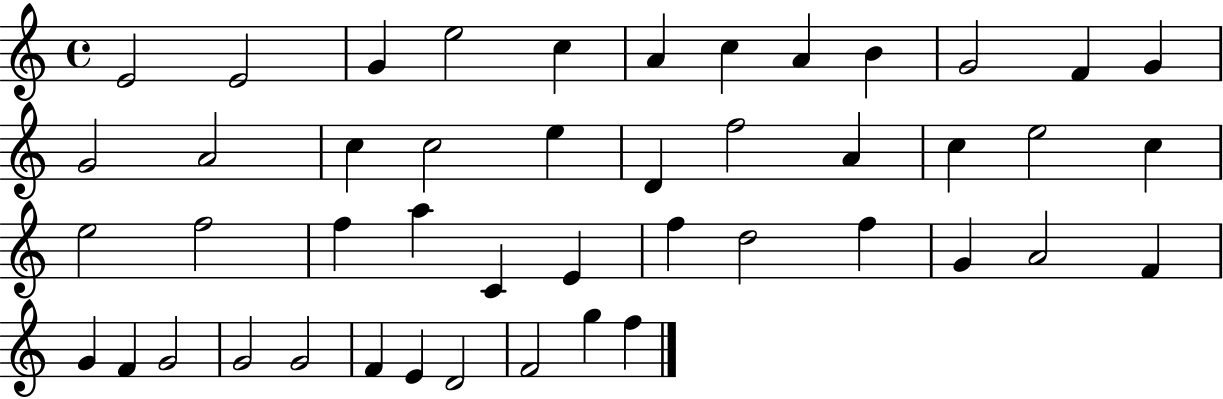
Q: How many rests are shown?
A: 0